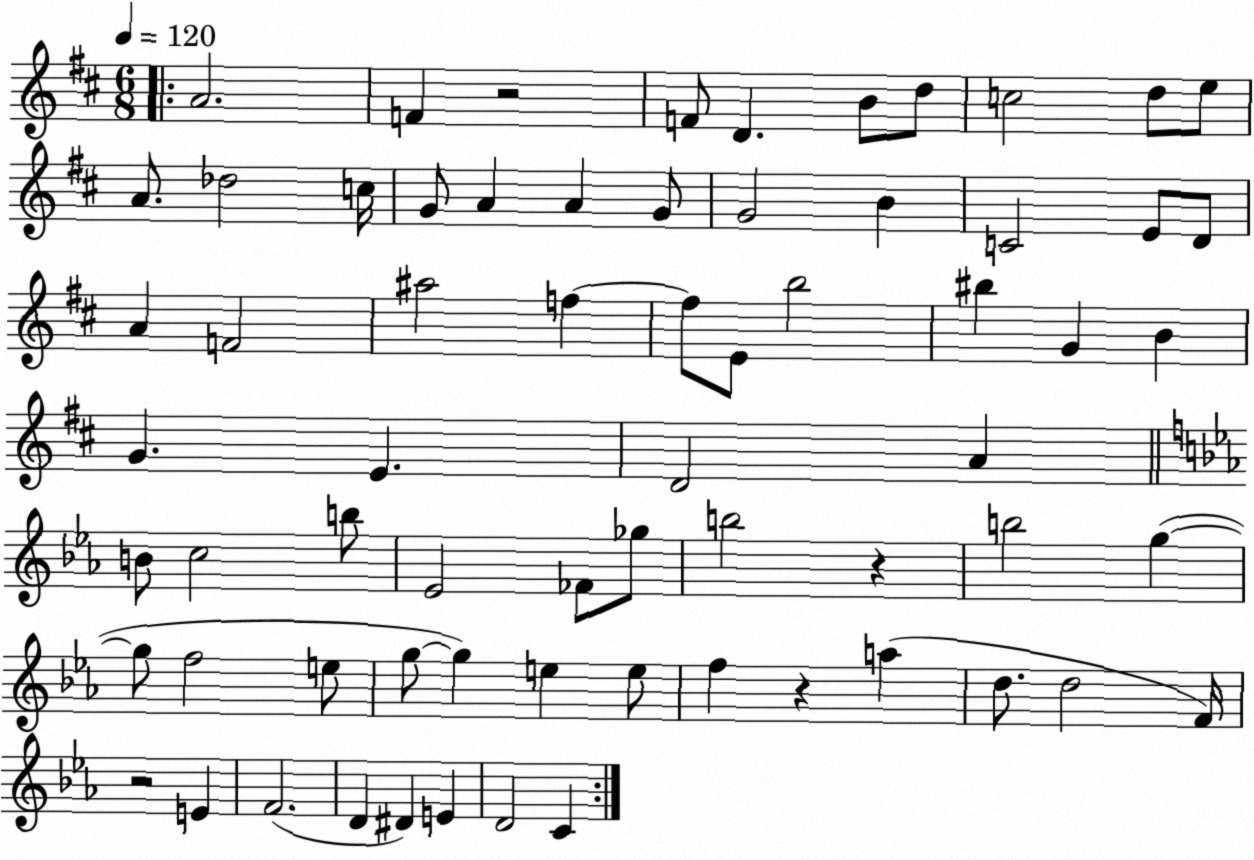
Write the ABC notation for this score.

X:1
T:
M:6/8
L:1/8
Q:1/4=120
K:D
|: A6 | =F2 z4 | =F D3 B d | =c4 d e |
A3/2 _d4 =c/2 | G A2 A2 G | G4 B2 | =C4 E D |
A2 =F4 | ^a4 =f2- | =f E b4 | ^b2 G2 =B2 |
G3 E3 | D4 A2 ||
K:Eb
=B c4 =b | E4 _F _g | =b4 z2 | =b4 (g2- |
g f4 =e | g- g2) =e2 =e | f2 z2 (=a2 | d3/2 d4 F/2) |
z4 =E2 | (F6 | D2 ^D2) =E2 | D4 C2 :|